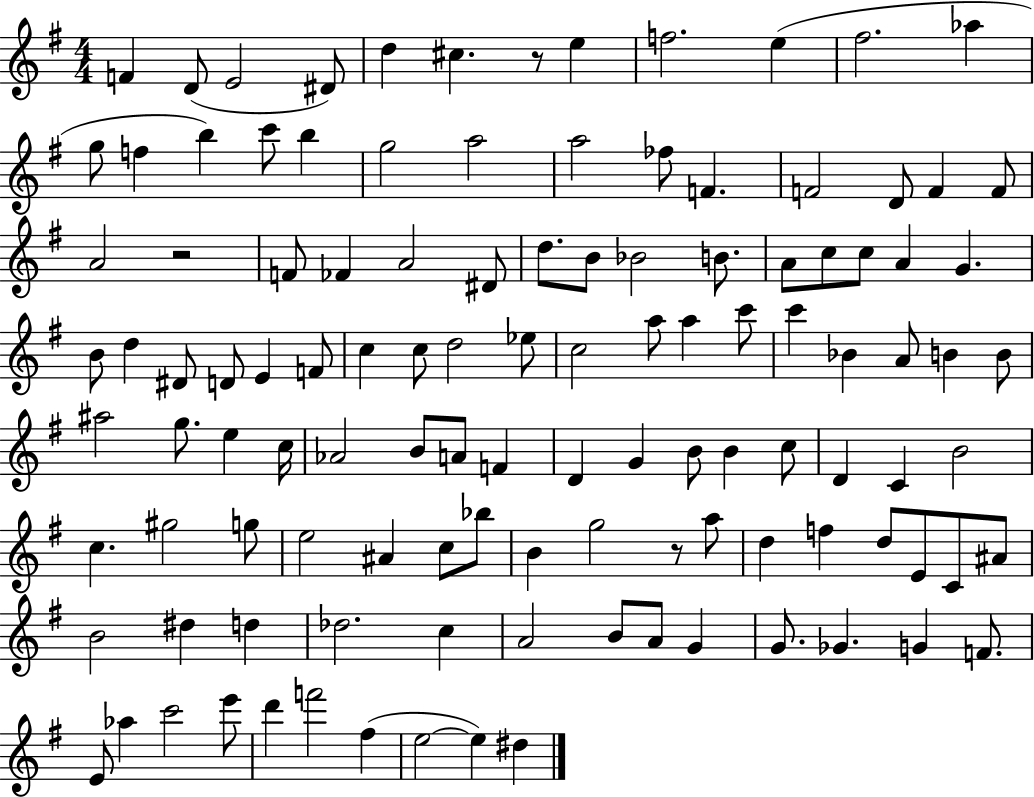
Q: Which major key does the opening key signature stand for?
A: G major